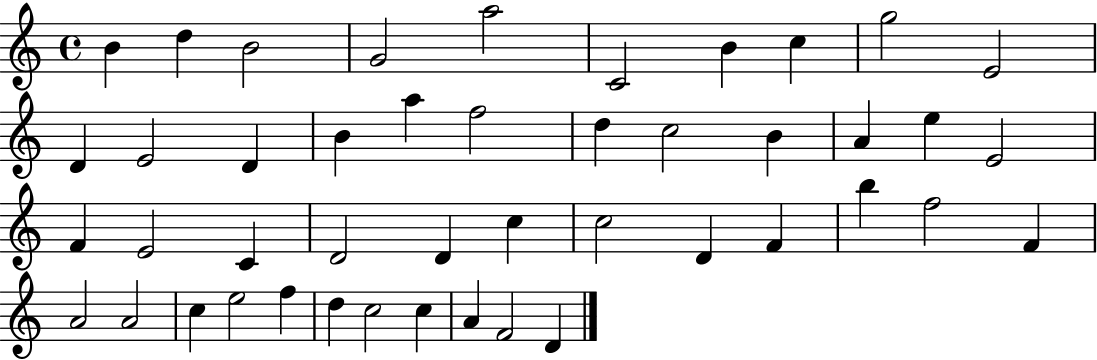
B4/q D5/q B4/h G4/h A5/h C4/h B4/q C5/q G5/h E4/h D4/q E4/h D4/q B4/q A5/q F5/h D5/q C5/h B4/q A4/q E5/q E4/h F4/q E4/h C4/q D4/h D4/q C5/q C5/h D4/q F4/q B5/q F5/h F4/q A4/h A4/h C5/q E5/h F5/q D5/q C5/h C5/q A4/q F4/h D4/q